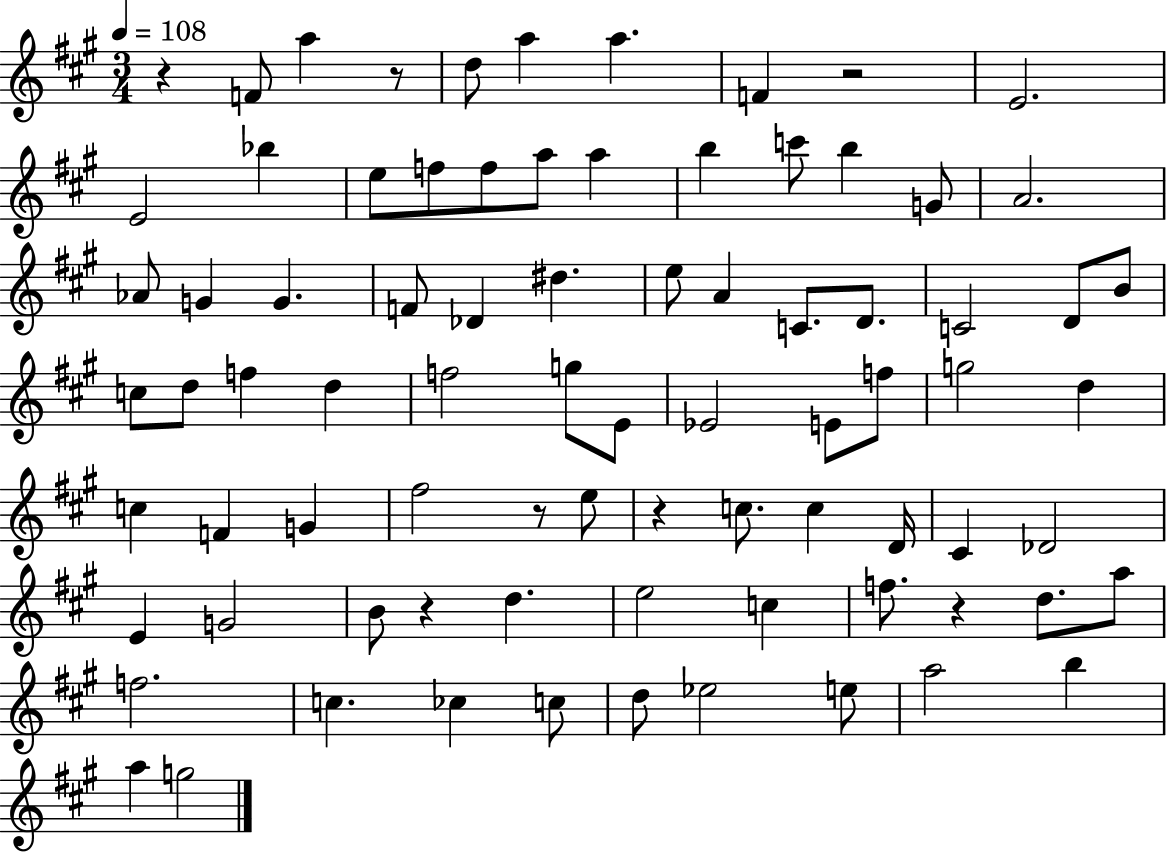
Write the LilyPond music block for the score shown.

{
  \clef treble
  \numericTimeSignature
  \time 3/4
  \key a \major
  \tempo 4 = 108
  r4 f'8 a''4 r8 | d''8 a''4 a''4. | f'4 r2 | e'2. | \break e'2 bes''4 | e''8 f''8 f''8 a''8 a''4 | b''4 c'''8 b''4 g'8 | a'2. | \break aes'8 g'4 g'4. | f'8 des'4 dis''4. | e''8 a'4 c'8. d'8. | c'2 d'8 b'8 | \break c''8 d''8 f''4 d''4 | f''2 g''8 e'8 | ees'2 e'8 f''8 | g''2 d''4 | \break c''4 f'4 g'4 | fis''2 r8 e''8 | r4 c''8. c''4 d'16 | cis'4 des'2 | \break e'4 g'2 | b'8 r4 d''4. | e''2 c''4 | f''8. r4 d''8. a''8 | \break f''2. | c''4. ces''4 c''8 | d''8 ees''2 e''8 | a''2 b''4 | \break a''4 g''2 | \bar "|."
}